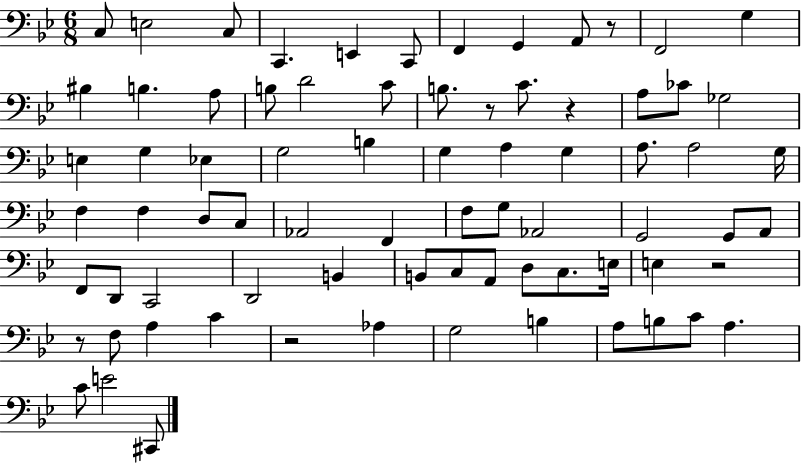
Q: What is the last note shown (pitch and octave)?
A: C#2